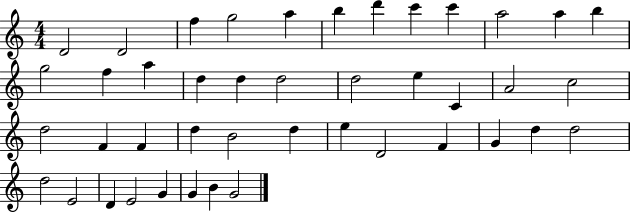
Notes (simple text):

D4/h D4/h F5/q G5/h A5/q B5/q D6/q C6/q C6/q A5/h A5/q B5/q G5/h F5/q A5/q D5/q D5/q D5/h D5/h E5/q C4/q A4/h C5/h D5/h F4/q F4/q D5/q B4/h D5/q E5/q D4/h F4/q G4/q D5/q D5/h D5/h E4/h D4/q E4/h G4/q G4/q B4/q G4/h